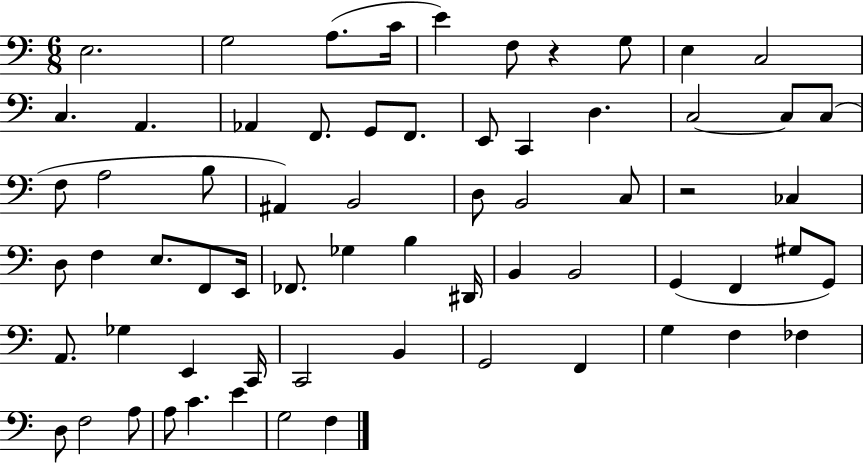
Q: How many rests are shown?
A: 2